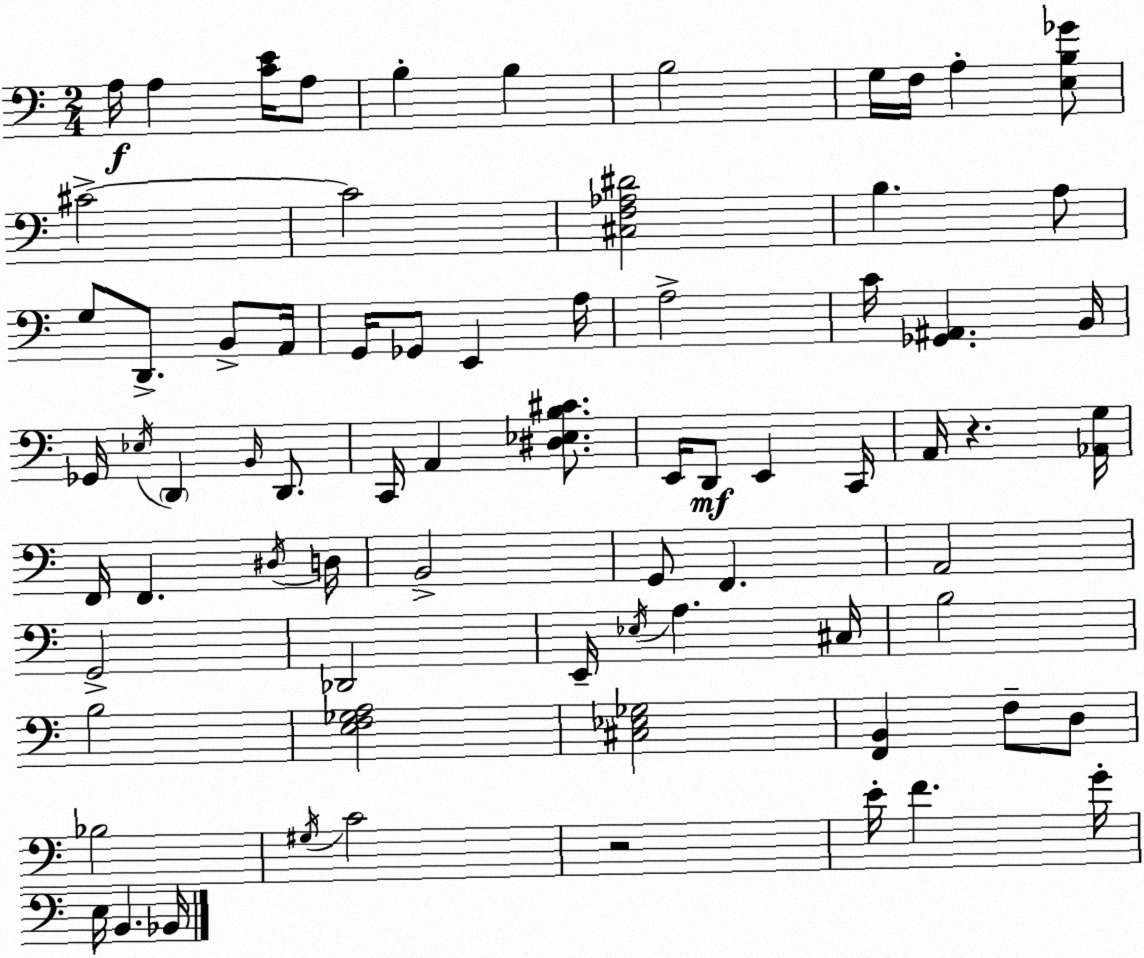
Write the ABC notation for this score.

X:1
T:
M:2/4
L:1/8
K:C clef=bass
!f!A,/2 A,2 [CE]/2 A, | .B,2 B,2 | B,4 | G,/2 F,/2 .A,2 [E,B,_G] |
!accent!^C4- | ^C4 | [^C,F,_A,^D]4 | B,3 A, |
G, !accent!D,,3/2 !accent!B,, A,,/2 | G,,/2 _G,, E,,2 A,/2 | !accent!A,4 | C/2 [_G,,^A,,]3 B,,/2 |
_G,,/2 {/_E,/2} D,,2 {B,,/2} D,,3/2 | C,,/2 A,,2 [^D,_E,B,^C]3/2 | E,,/2 !mf!D,, E,,2 C,,/2 | A,,/2 z3 [_A,,G,]/2 |
F,,/2 F,,3 {/^D,/2} =D,/2 | !accent!B,,4 | G,, F,,3 | A,,4 |
!accent!G,,4 | _D,,4 | !tenuto!E,,/2 {/_E,/2} A,3 ^C,/2 | B,4 |
B,4 | [E,F,_G,A,]4 | [^C,_E,_G,]4 | [F,,B,,]2 !tenuto!F, D, |
_B,4 | {/^G,/2} C4 | z4 | .E/2 F3 .G/2 |
E,/2 B,,3 _B,,/2 |]